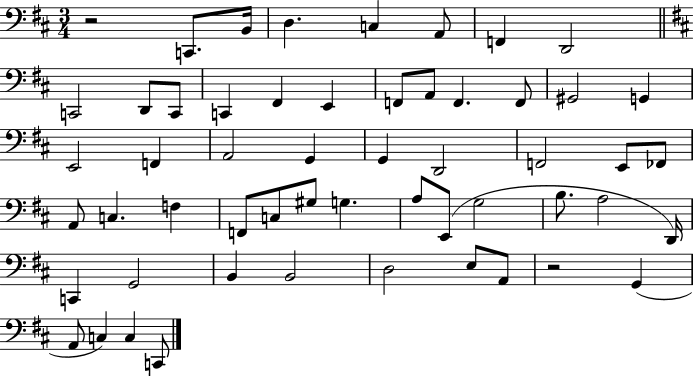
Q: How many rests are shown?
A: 2